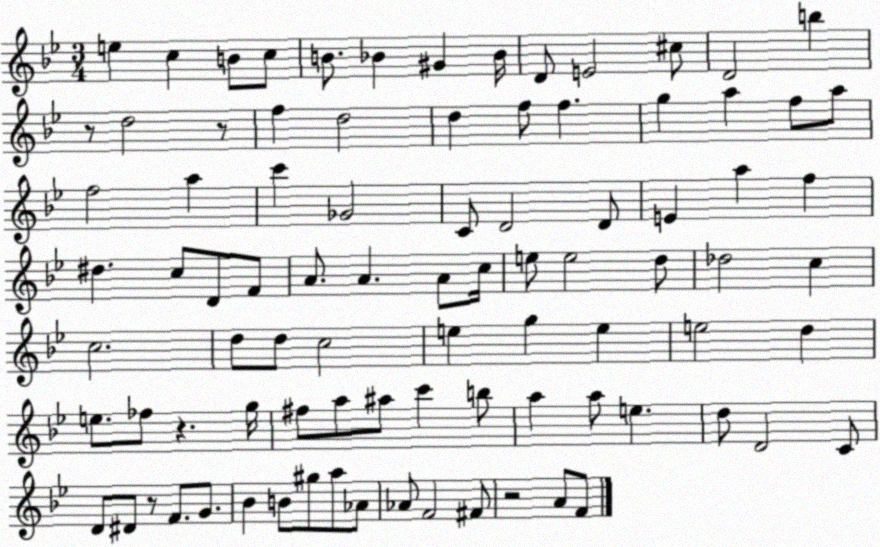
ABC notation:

X:1
T:
M:3/4
L:1/8
K:Bb
=e2 c2 =B c | =B3/2 _B2 ^G2 _B/2 | D =E4 ^c | D4 =b2 |
z d4 z | f2 d4 | d2 f f3 | g2 a2 f a |
f4 a2 | c'2 _G4 | C D4 D | =E2 a2 f2 |
^d3 c =D F | A3/2 A3 A c/2 | =e =e4 d | _d4 c2 |
c6 | d d c4 | =e2 g2 =e2 | =e4 d2 |
=e3/2 _f z3 g/2 | ^f a ^a c'2 =b | a2 a =e3 | d D4 C |
D ^D z F3/2 G3/2 | B2 =B ^g a _A | _A F4 ^F | z4 A F |]